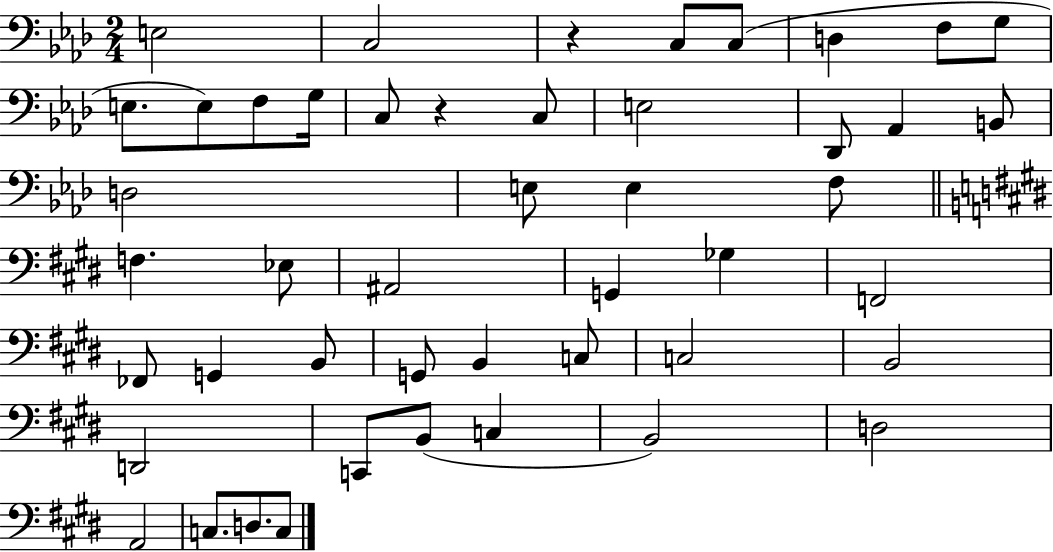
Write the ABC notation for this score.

X:1
T:
M:2/4
L:1/8
K:Ab clef=bass
=E,4 | C,4 | z2 C, (C, | =D,2 F, G, |
=E,3/2 =E,) F, G,/2 | C, z2 C, | =E,4 | D,, A,,2 =B,, |
=D,4 | =E, =E,2 F, ||
K:E clef=bass
=F,3 _E, | ^A,,4 | =G,,2 _G,2 | =F,,4 |
_F,, =G,,2 B,, | =G,, B,,2 =C, | =C,4 | B,,4 |
=D,,4 | =C,, (B,, =C,2 | B,,4) | =D,4 |
A,,4 | =C,3/2 =D,3/2 =C, |]